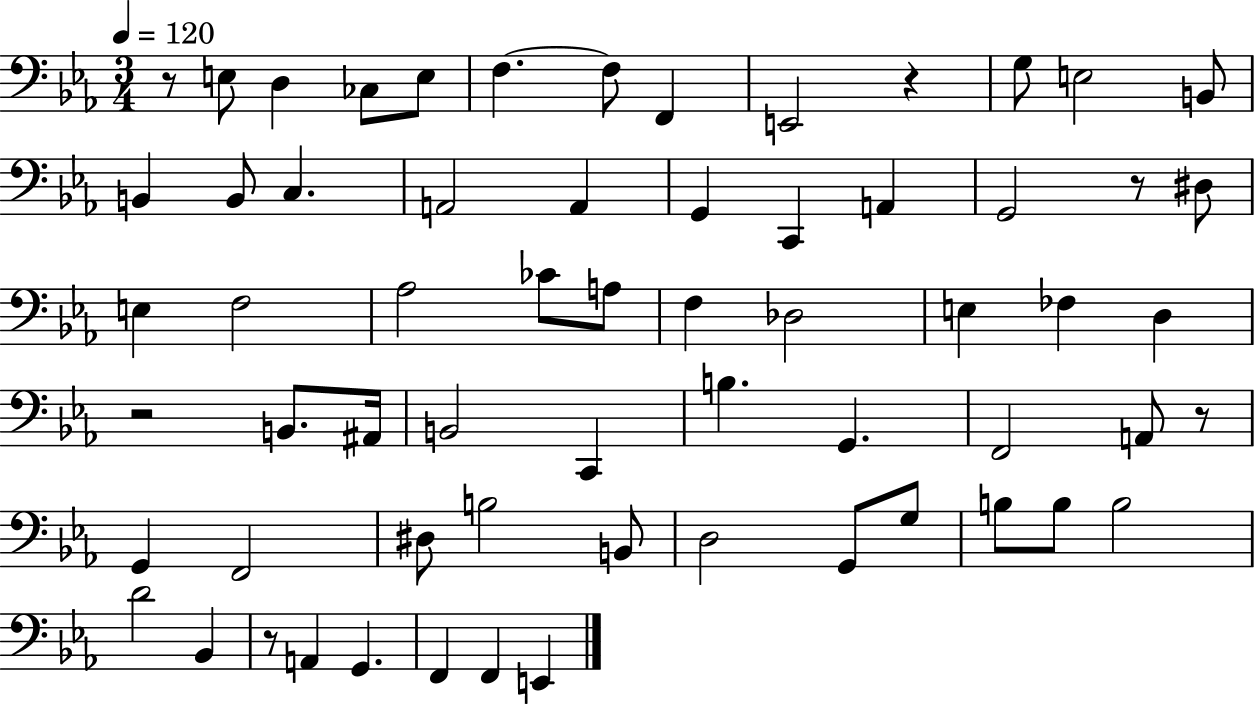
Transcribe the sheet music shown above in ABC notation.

X:1
T:
M:3/4
L:1/8
Q:1/4=120
K:Eb clef=bass
z =E, D,2 _C, =E, | F,3- F, F,,2 | =E,,4 z2 | G, =E,4 =B,, |
=B,,2 =B,, C,3 | =A,,4 =A,,2 | G,,2 C,,2 =A,,2 | G,,4 z ^D, |
=E,2 F,4 | A,4 _C =A, | F,2 _D,4 | =E,2 _F,2 D,2 |
z4 =B,,3/2 ^A,,/2 | =B,,4 C,,2 | =B,3 G,,3 | F,,4 =A,, z |
G,,2 F,,4 | ^D, =B,4 =B,, | D,4 G,, G, | =B, =B, =B,4 |
D4 B,,2 | z =A,,2 G,,3 | F,,2 F,,2 =E,,2 |]